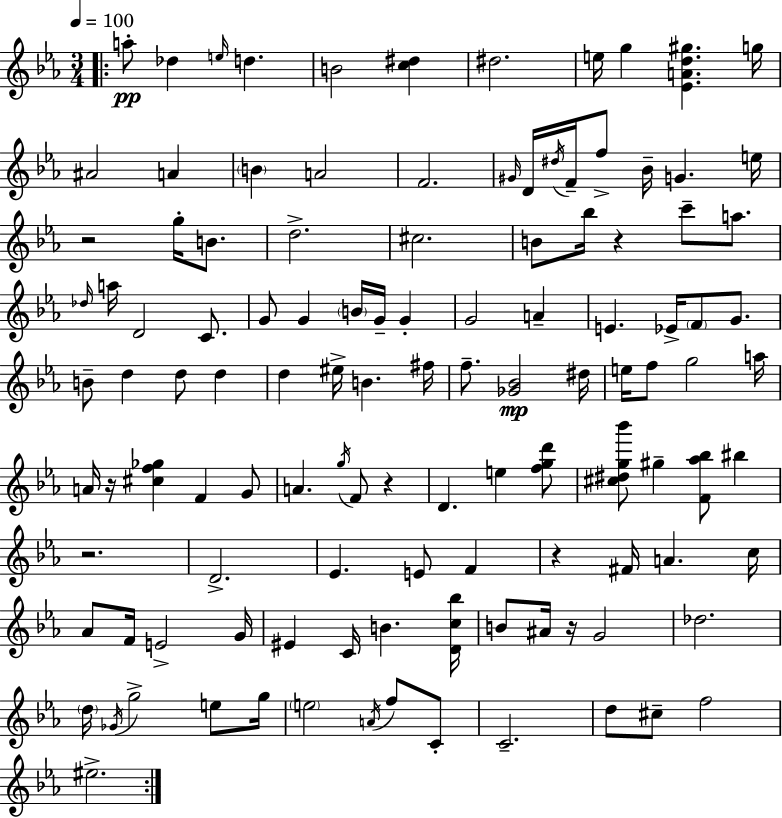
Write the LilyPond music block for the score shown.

{
  \clef treble
  \numericTimeSignature
  \time 3/4
  \key c \minor
  \tempo 4 = 100
  \repeat volta 2 { \bar ".|:" a''8-.\pp des''4 \grace { e''16 } d''4. | b'2 <c'' dis''>4 | dis''2. | e''16 g''4 <ees' a' d'' gis''>4. g''16 | \break ais'2 a'4 | \parenthesize b'4 a'2 | f'2. | \grace { gis'16 } d'16 \acciaccatura { dis''16 } f'16-- f''8-> bes'16-- g'4. e''16 | \break r2 g''16-. b'8. | d''2.-> | cis''2. | b'8 bes''16 r4 c'''8-- a''8. | \break \grace { des''16 } a''16 d'2 c'8. | g'8 g'4 \parenthesize b'16 g'16-- g'4-. | g'2 a'4-- | e'4. ees'16-> \parenthesize f'8 g'8. | \break b'8-- d''4 d''8 d''4 | d''4 eis''16-> b'4. fis''16 | f''8.-- <ges' bes'>2\mp dis''16 | e''16 f''8 g''2 a''16 | \break a'16 r16 <cis'' f'' ges''>4 f'4 g'8 | a'4. \acciaccatura { g''16 } f'8 r4 | d'4. e''4 <f'' g'' d'''>8 | <cis'' dis'' g'' bes'''>8 gis''4-- <f' aes'' bes''>8 bis''4 | \break r2. | d'2.-> | ees'4. e'8 f'4 | r4 fis'16 a'4. c''16 | \break aes'8 f'16 e'2-> g'16 | eis'4 c'16 b'4. <d' c'' bes''>16 | b'8 ais'16 r16 g'2 | des''2. | \break \parenthesize d''16 \acciaccatura { ges'16 } g''2-> e''8 g''16 | \parenthesize e''2 \acciaccatura { a'16 } f''8 c'8-. | c'2.-- | d''8 cis''8-- f''2 | \break eis''2.-> | }
}